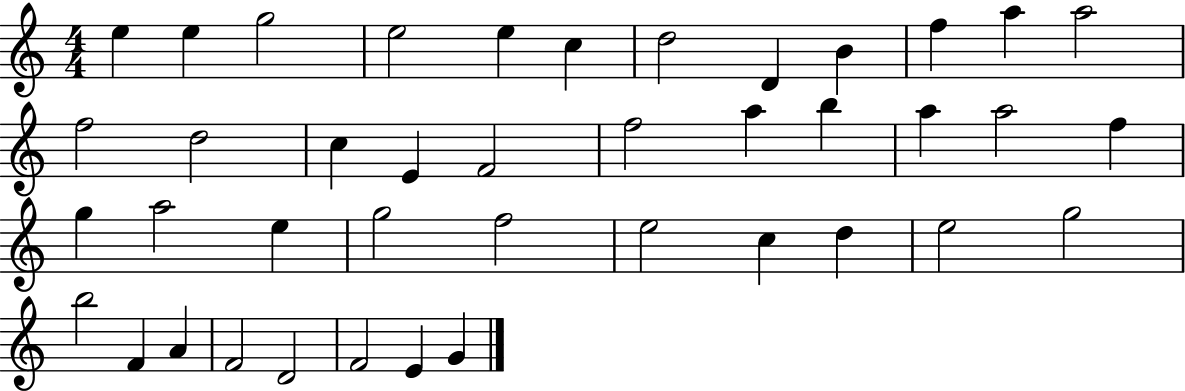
X:1
T:
M:4/4
L:1/8
K:C
e2 e2 g4 | e4 e2 c2 | d4 D2 B2 | f2 a2 a4 |
f4 d4 | c2 E2 F4 | f4 a2 b2 | a2 a4 f2 |
g2 a4 e2 | g4 f4 | e4 c2 d2 | e4 g4 |
b4 F2 A2 | F4 D4 | F4 E2 G2 |]